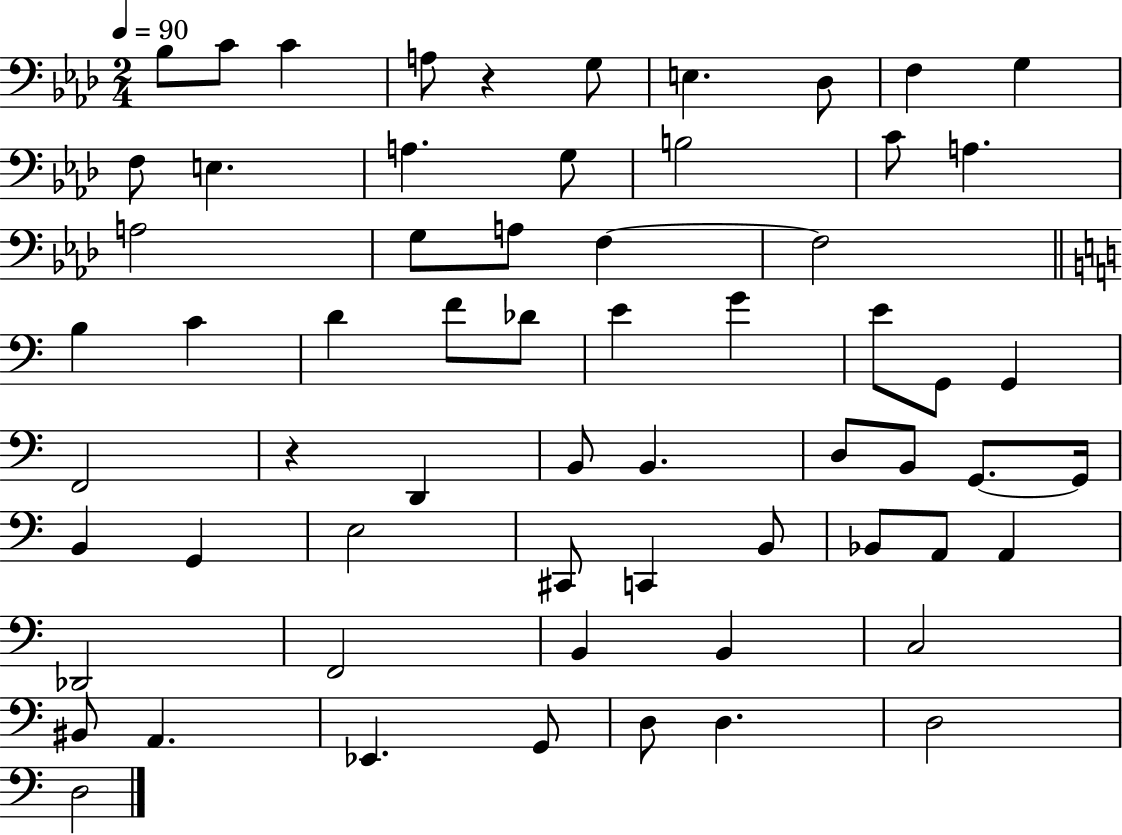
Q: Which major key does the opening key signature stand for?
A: Ab major